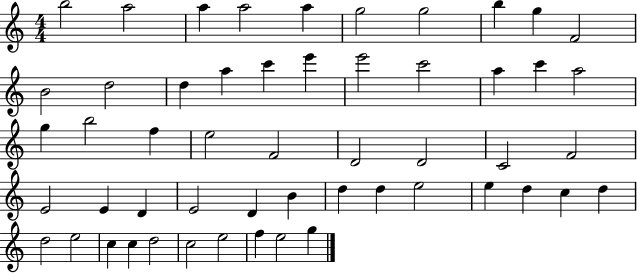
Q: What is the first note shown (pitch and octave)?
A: B5